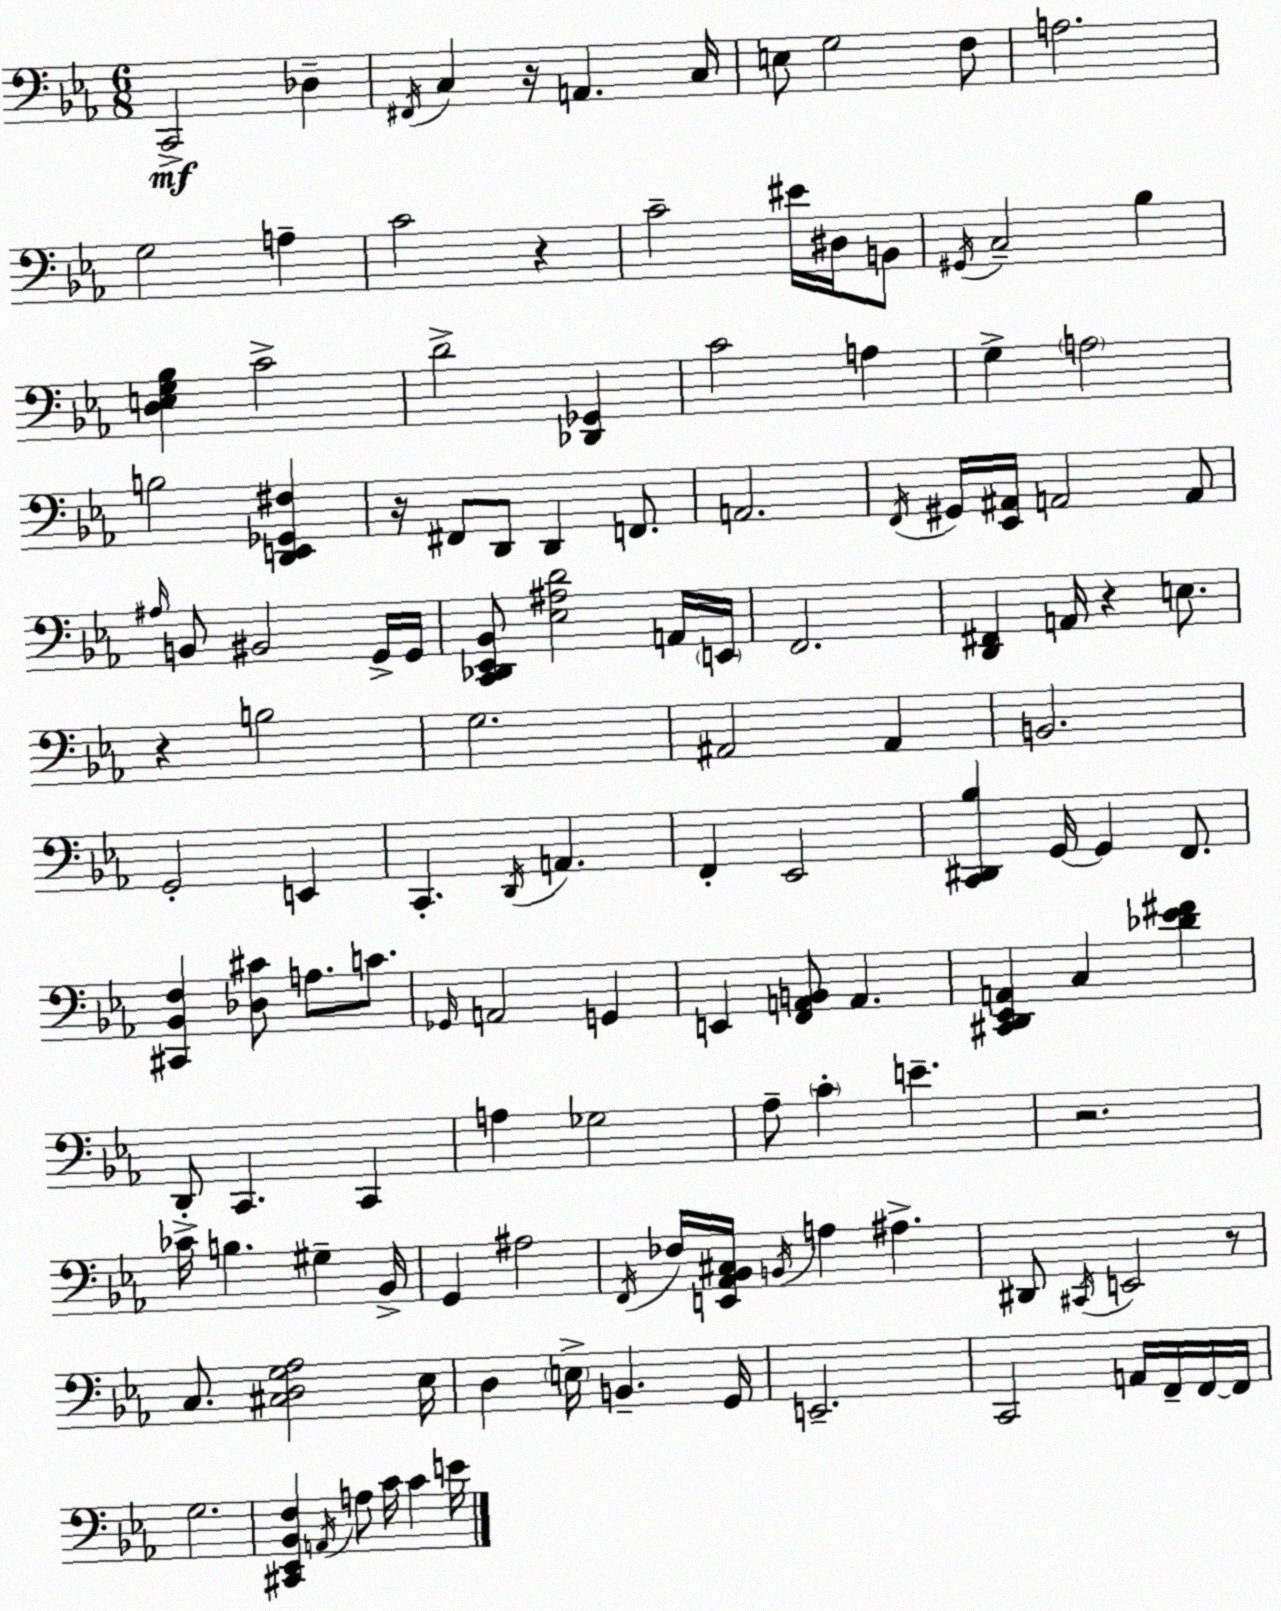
X:1
T:
M:6/8
L:1/8
K:Cm clef=bass
!mf!!accent!C,,4 !tenuto!_D,2 | {/^F,,/2} C,2 z/2 =A,,3 C,/2 | =E, G,4 F, | =A,6 |
G,4 !tenuto!=A,2 | C4 z2 | !tenuto!C4 ^E/2 ^D,/2 =B,, | {/^G,,/2} !tenuto!C,4 B,2 |
[D,=E,G,B,]2 !accent!C4 | !accent!D4 [_D,,_G,,]2 | C4 =A,2 | !accent!G,2 =A,4 |
=B,4 [D,,=E,,_G,,^F,]2 | z/2 ^F,, D,, D,,2 =F,,3/2 | =A,,6 | {/F,,/2} ^G,,/2 [E,,^A,,]/2 =A,,4 =A,, |
{^A,/2} =B,, ^B,,4 !accent!G,,/2 G,,/2 | [C,,_D,,E,,B,,] [E,^A,=D]4 =A,,/2 =E,,/2 | F,,6 | [D,,^F,,]2 =A,,/2 z2 =E,3/2 |
z2 =B,4 | G,6 | ^A,,4 ^A,,2 | =B,,6 |
.G,,4 =E,,2 | .C,,3 {/D,,/2} =A,,3 | .F,,2 E,,4 | [C,,^D,,B,]2 G,,/2- G,,2 F,,3/2 |
[^C,,B,,F,]2 [_D,^C] =A,3/2 =C3/2 | {_G,,/2} =A,,4 =G,,2 | =E,,2 [F,,=A,,=B,,] =A,,3 | [^C,,D,,E,,=A,,]2 =C,2 [_DE^F]2 |
.D,, C,,3 C,,2 | =A,2 _G,4 | !tenuto!A, .C2 !tenuto!=E3 | z6 |
!accent!_C/2 =B,3 !tenuto!^G,2 !accent!_B,,/2 | G,,2 ^A,4 | {/F,,/2} _F,/2 [=E,,A,,B,,^C,]/2 {/=B,,/2} =A,2 !accent!^A,3 | ^D,, {/^C,,/2} =E,,4 z |
C,3/2 [^C,D,G,A,]4 E,/2 | D,2 !accent!=E,/2 !tenuto!=B,,3 G,,/2 | !tenuto!=E,,6 | C,,4 =A,,/2 !tenuto!F,,/2 F,,/2- F,,/2 |
G,6 | [^C,,E,,B,,F,]2 {/=A,,/2} =A, =C/2 =C2 =E/2 |]